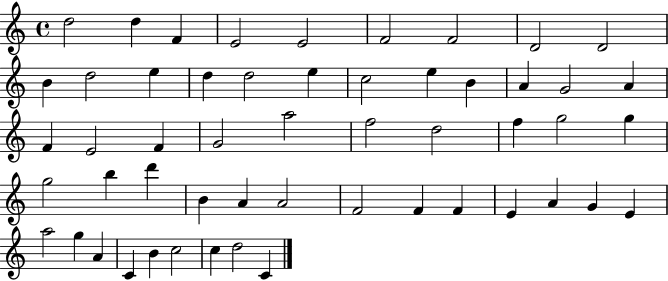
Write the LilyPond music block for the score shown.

{
  \clef treble
  \time 4/4
  \defaultTimeSignature
  \key c \major
  d''2 d''4 f'4 | e'2 e'2 | f'2 f'2 | d'2 d'2 | \break b'4 d''2 e''4 | d''4 d''2 e''4 | c''2 e''4 b'4 | a'4 g'2 a'4 | \break f'4 e'2 f'4 | g'2 a''2 | f''2 d''2 | f''4 g''2 g''4 | \break g''2 b''4 d'''4 | b'4 a'4 a'2 | f'2 f'4 f'4 | e'4 a'4 g'4 e'4 | \break a''2 g''4 a'4 | c'4 b'4 c''2 | c''4 d''2 c'4 | \bar "|."
}